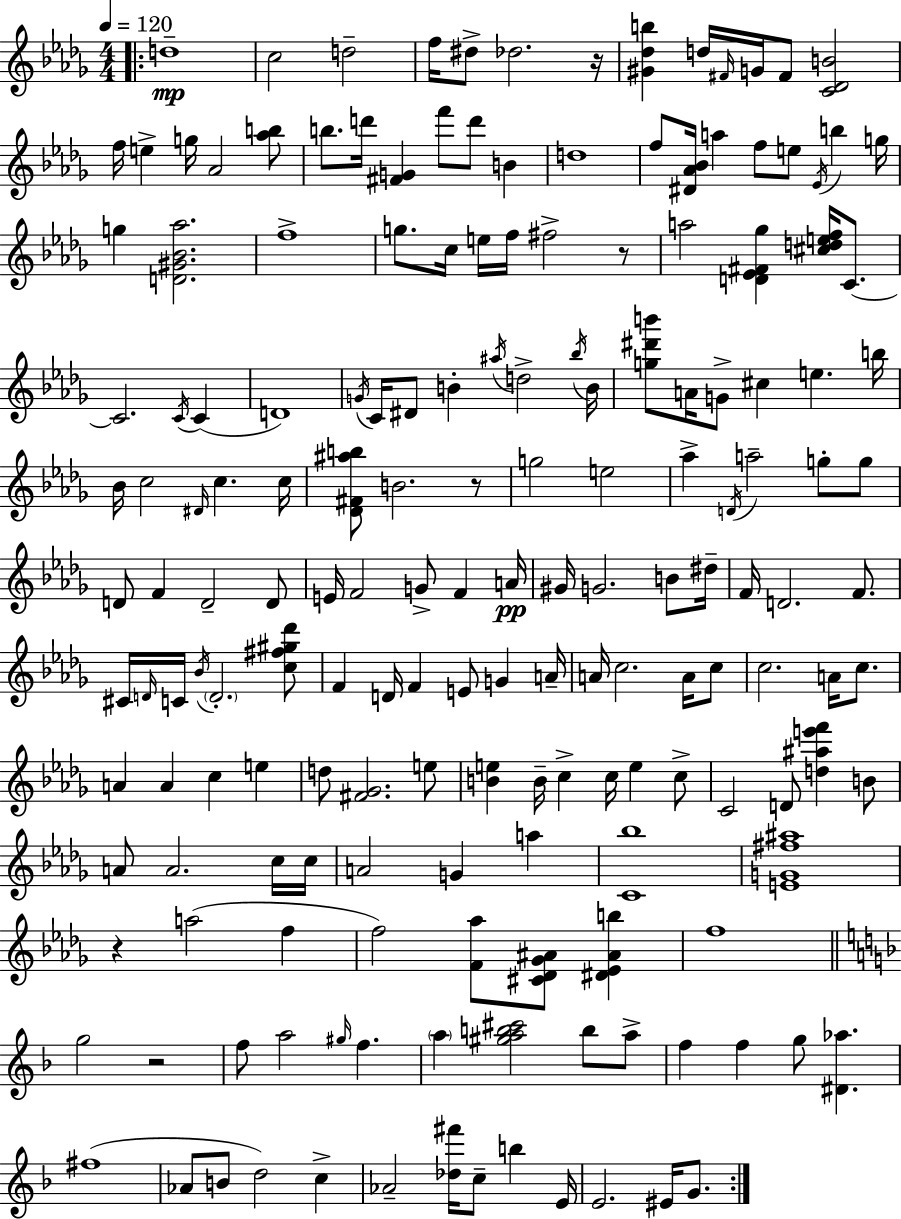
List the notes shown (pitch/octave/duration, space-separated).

D5/w C5/h D5/h F5/s D#5/e Db5/h. R/s [G#4,Db5,B5]/q D5/s {F#4/s} G4/s F#4/e [C4,Db4,B4]/h F5/s E5/q G5/s Ab4/h [Ab5,B5]/e B5/e. D6/s [F#4,G4]/q F6/e D6/e B4/q D5/w F5/e [D#4,Ab4,Bb4]/s A5/q F5/e E5/e {Eb4/s} B5/q G5/s G5/q [D4,G#4,Bb4,Ab5]/h. F5/w G5/e. C5/s E5/s F5/s F#5/h R/e A5/h [D4,Eb4,F#4,Gb5]/q [C#5,D5,E5,F5]/s C4/e. C4/h. {C4/s} C4/q D4/w {G4/s} C4/s D#4/e B4/q {A#5/s} D5/h {Bb5/s} B4/s [G5,D#6,B6]/e A4/s G4/e C#5/q E5/q. B5/s Bb4/s C5/h {D#4/s} C5/q. C5/s [Db4,F#4,A#5,B5]/e B4/h. R/e G5/h E5/h Ab5/q {D4/s} A5/h G5/e G5/e D4/e F4/q D4/h D4/e E4/s F4/h G4/e F4/q A4/s G#4/s G4/h. B4/e D#5/s F4/s D4/h. F4/e. C#4/s {D4/s} C4/s {Bb4/s} D4/h. [C5,F#5,G#5,Db6]/e F4/q D4/s F4/q E4/e G4/q A4/s A4/s C5/h. A4/s C5/e C5/h. A4/s C5/e. A4/q A4/q C5/q E5/q D5/e [F#4,Gb4]/h. E5/e [B4,E5]/q B4/s C5/q C5/s E5/q C5/e C4/h D4/e [D5,A#5,E6,F6]/q B4/e A4/e A4/h. C5/s C5/s A4/h G4/q A5/q [C4,Bb5]/w [E4,G4,F#5,A#5]/w R/q A5/h F5/q F5/h [F4,Ab5]/e [C#4,Db4,Gb4,A#4]/e [D#4,Eb4,A#4,B5]/q F5/w G5/h R/h F5/e A5/h {G#5/s} F5/q. A5/q [G#5,A5,B5,C#6]/h B5/e A5/e F5/q F5/q G5/e [D#4,Ab5]/q. F#5/w Ab4/e B4/e D5/h C5/q Ab4/h [Db5,F#6]/s C5/e B5/q E4/s E4/h. E#4/s G4/e.